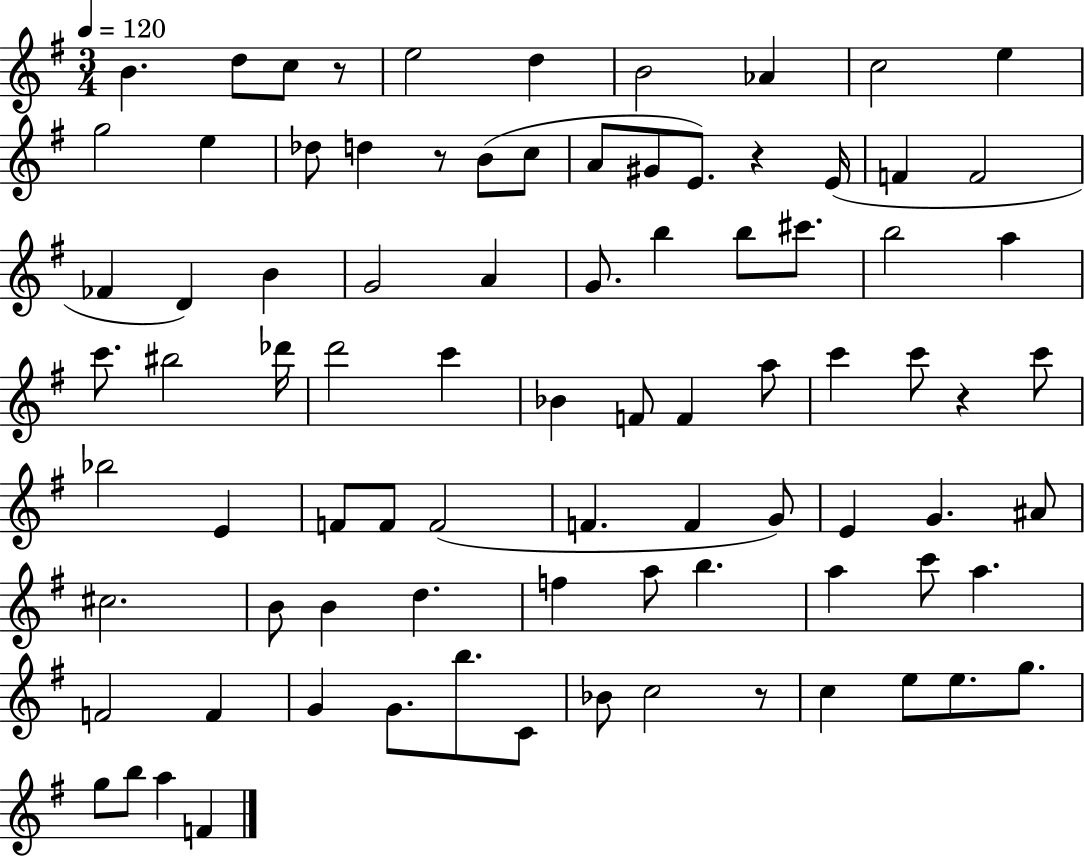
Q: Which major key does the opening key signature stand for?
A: G major